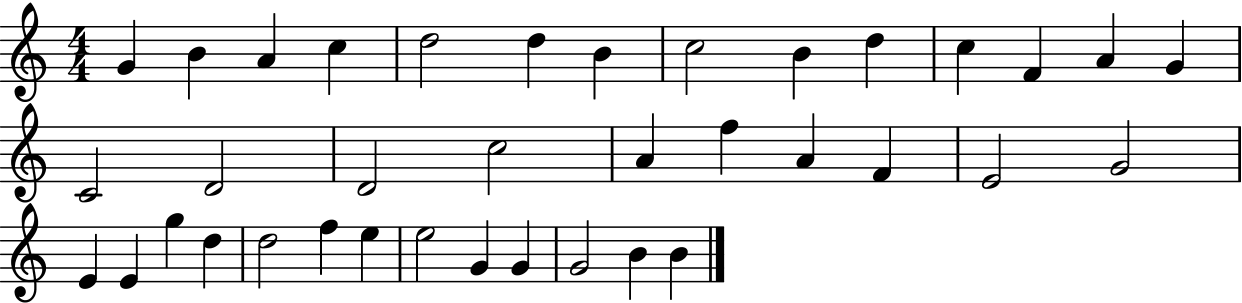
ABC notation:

X:1
T:
M:4/4
L:1/8
K:C
G2 B2 A2 c2 | d4 d2 B2 | c4 B2 d2 | c2 F2 A2 G2 |
C4 D4 | D4 c4 | A2 f2 A2 F2 | E4 G4 |
E2 E2 g2 d2 | d4 f2 e2 | e4 G2 G2 | G4 B2 B2 |]